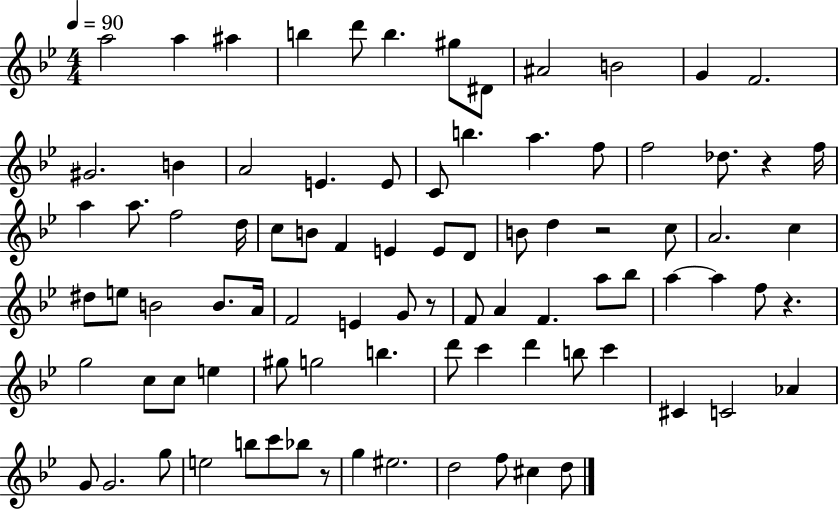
A5/h A5/q A#5/q B5/q D6/e B5/q. G#5/e D#4/e A#4/h B4/h G4/q F4/h. G#4/h. B4/q A4/h E4/q. E4/e C4/e B5/q. A5/q. F5/e F5/h Db5/e. R/q F5/s A5/q A5/e. F5/h D5/s C5/e B4/e F4/q E4/q E4/e D4/e B4/e D5/q R/h C5/e A4/h. C5/q D#5/e E5/e B4/h B4/e. A4/s F4/h E4/q G4/e R/e F4/e A4/q F4/q. A5/e Bb5/e A5/q A5/q F5/e R/q. G5/h C5/e C5/e E5/q G#5/e G5/h B5/q. D6/e C6/q D6/q B5/e C6/q C#4/q C4/h Ab4/q G4/e G4/h. G5/e E5/h B5/e C6/e Bb5/e R/e G5/q E#5/h. D5/h F5/e C#5/q D5/e